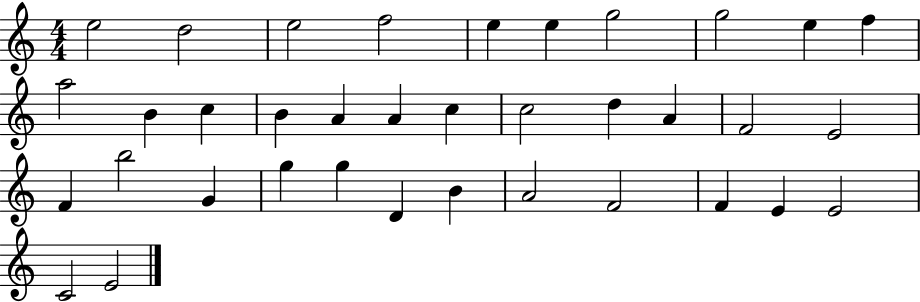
{
  \clef treble
  \numericTimeSignature
  \time 4/4
  \key c \major
  e''2 d''2 | e''2 f''2 | e''4 e''4 g''2 | g''2 e''4 f''4 | \break a''2 b'4 c''4 | b'4 a'4 a'4 c''4 | c''2 d''4 a'4 | f'2 e'2 | \break f'4 b''2 g'4 | g''4 g''4 d'4 b'4 | a'2 f'2 | f'4 e'4 e'2 | \break c'2 e'2 | \bar "|."
}